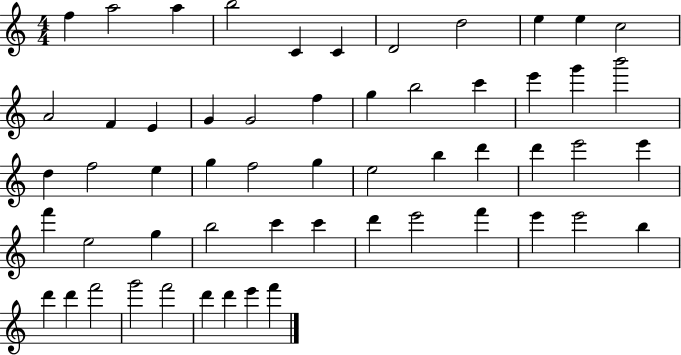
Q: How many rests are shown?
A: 0